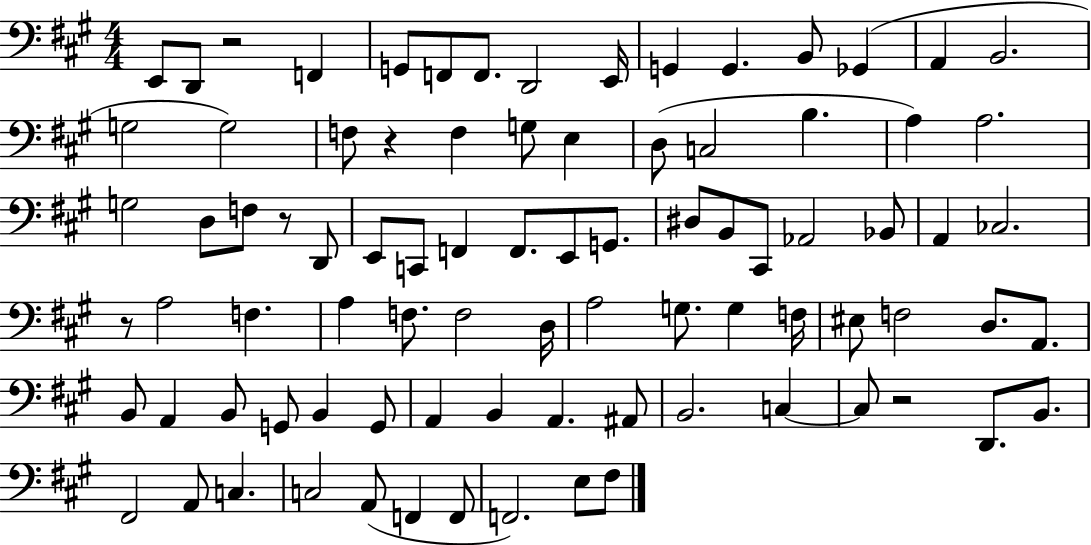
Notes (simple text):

E2/e D2/e R/h F2/q G2/e F2/e F2/e. D2/h E2/s G2/q G2/q. B2/e Gb2/q A2/q B2/h. G3/h G3/h F3/e R/q F3/q G3/e E3/q D3/e C3/h B3/q. A3/q A3/h. G3/h D3/e F3/e R/e D2/e E2/e C2/e F2/q F2/e. E2/e G2/e. D#3/e B2/e C#2/e Ab2/h Bb2/e A2/q Cb3/h. R/e A3/h F3/q. A3/q F3/e. F3/h D3/s A3/h G3/e. G3/q F3/s E#3/e F3/h D3/e. A2/e. B2/e A2/q B2/e G2/e B2/q G2/e A2/q B2/q A2/q. A#2/e B2/h. C3/q C3/e R/h D2/e. B2/e. F#2/h A2/e C3/q. C3/h A2/e F2/q F2/e F2/h. E3/e F#3/e